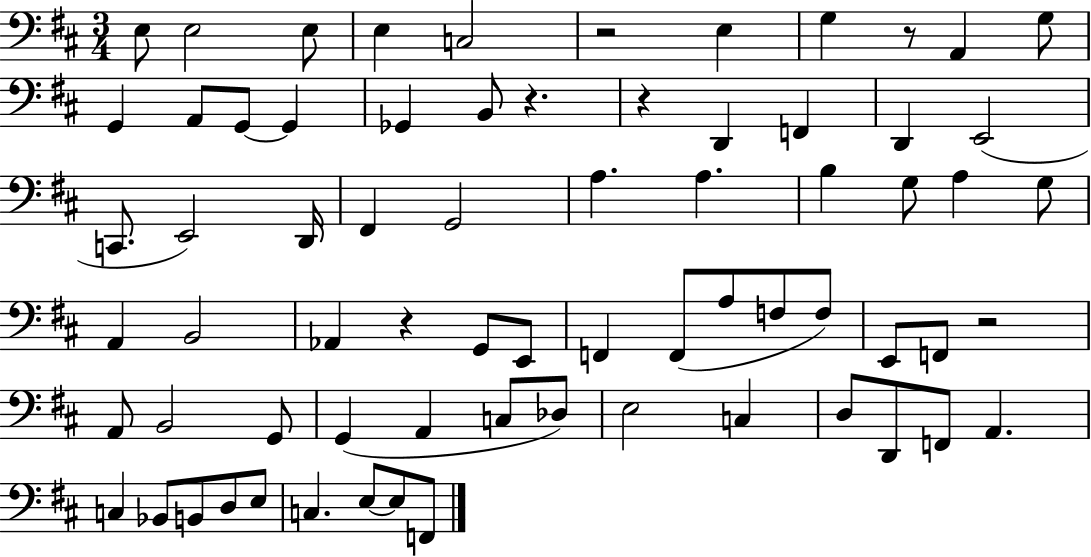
{
  \clef bass
  \numericTimeSignature
  \time 3/4
  \key d \major
  e8 e2 e8 | e4 c2 | r2 e4 | g4 r8 a,4 g8 | \break g,4 a,8 g,8~ g,4 | ges,4 b,8 r4. | r4 d,4 f,4 | d,4 e,2( | \break c,8. e,2) d,16 | fis,4 g,2 | a4. a4. | b4 g8 a4 g8 | \break a,4 b,2 | aes,4 r4 g,8 e,8 | f,4 f,8( a8 f8 f8) | e,8 f,8 r2 | \break a,8 b,2 g,8 | g,4( a,4 c8 des8) | e2 c4 | d8 d,8 f,8 a,4. | \break c4 bes,8 b,8 d8 e8 | c4. e8~ e8 f,8 | \bar "|."
}